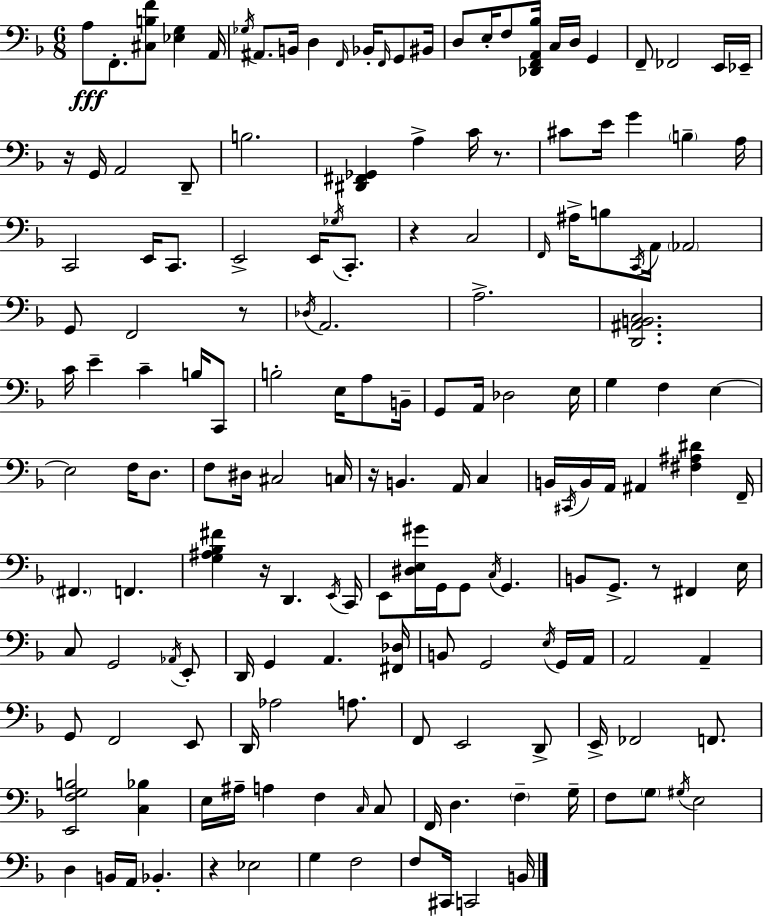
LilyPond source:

{
  \clef bass
  \numericTimeSignature
  \time 6/8
  \key d \minor
  a8\fff f,8.-. <cis b f'>8 <ees g>4 a,16 | \acciaccatura { ges16 } ais,8. b,16 d4 \grace { f,16 } bes,16-. \grace { f,16 } g,8 bis,16 | d8 e16-. f8 <des, f, a, bes>16 c16 d16 g,4 | f,8-- fes,2 e,16 ees,16-- | \break r16 g,16 a,2 d,8-- | b2. | <dis, fis, ges,>4 a4-> c'16 r8. | cis'8 e'16 g'4 \parenthesize b4-- a16 | \break c,2 e,16 c,8. | e,2-> e,16 \acciaccatura { ges16 } c,8.-. | r4 c2 | \grace { f,16 } ais16-> b8 \acciaccatura { c,16 } a,16 \parenthesize aes,2 | \break g,8 f,2 r8 | \acciaccatura { des16 } a,2. | a2.-> | <d, ais, b, c>2. | \break c'16 e'4-- c'4-- b16 c,8 | b2-. e16 a8 b,16-- | g,8 a,16 des2 e16 | g4 f4 e4~ | \break e2 f16 d8. | f8 dis16 cis2 c16 | r16 b,4. a,16 c4 | b,16 \acciaccatura { cis,16 } b,16 a,16 ais,4 <fis ais dis'>4 f,16-- | \break \parenthesize fis,4. f,4. | <g ais bes fis'>4 r16 d,4. \acciaccatura { e,16 } c,16 | e,8 <dis e gis'>16 g,16 g,8 \acciaccatura { c16 } g,4. | b,8 g,8.-> r8 fis,4 e16 | \break c8 g,2 \acciaccatura { aes,16 } e,8-. | d,16 g,4 a,4. <fis, des>16 | b,8 g,2 \acciaccatura { e16 } g,16 a,16 | a,2 a,4-- | \break g,8 f,2 e,8 | d,16 aes2 a8. | f,8 e,2 d,8-> | e,16-> fes,2 f,8. | \break <e, f g b>2 <c bes>4 | e16 ais16-- a4 f4 \grace { c16 } c8 | f,16 d4. \parenthesize f4-- g16-- | f8 \parenthesize g8 \acciaccatura { gis16 } e2 | \break d4 b,16 a,16 bes,4.-. | r4 ees2 | g4 f2 | f8 cis,16 c,2 b,16 | \break \bar "|."
}